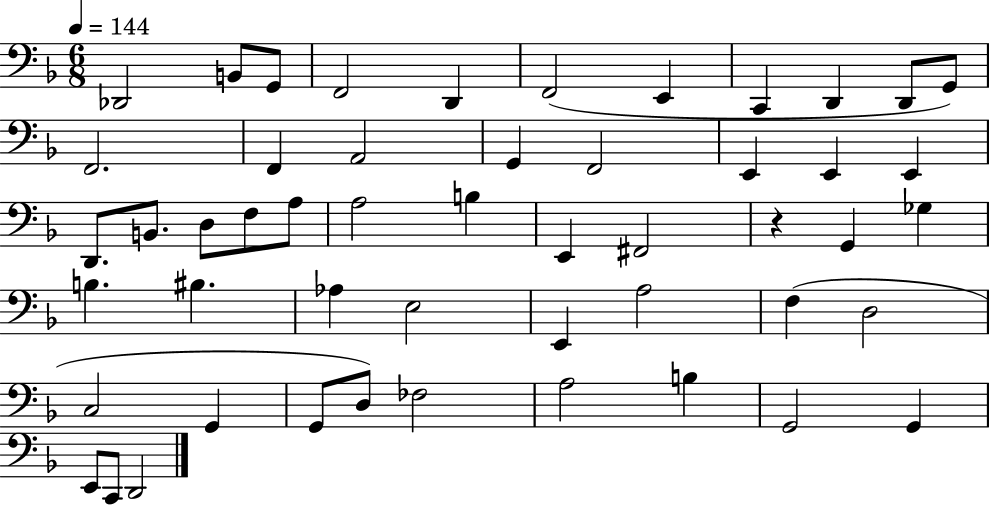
Db2/h B2/e G2/e F2/h D2/q F2/h E2/q C2/q D2/q D2/e G2/e F2/h. F2/q A2/h G2/q F2/h E2/q E2/q E2/q D2/e. B2/e. D3/e F3/e A3/e A3/h B3/q E2/q F#2/h R/q G2/q Gb3/q B3/q. B#3/q. Ab3/q E3/h E2/q A3/h F3/q D3/h C3/h G2/q G2/e D3/e Fb3/h A3/h B3/q G2/h G2/q E2/e C2/e D2/h